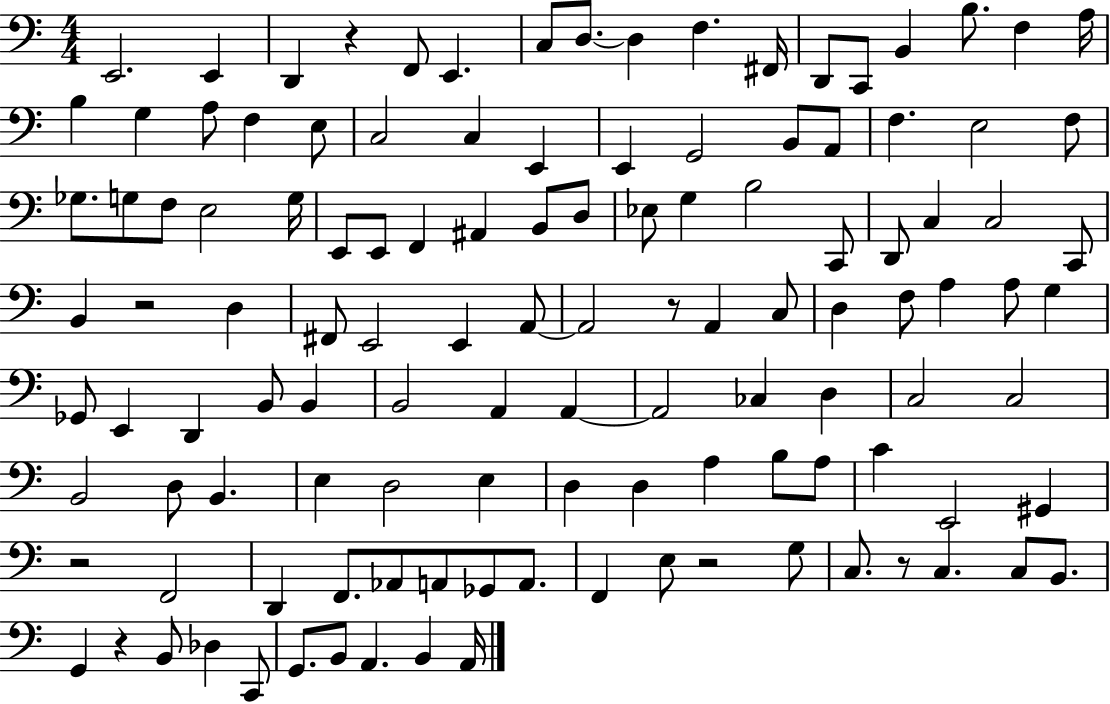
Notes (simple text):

E2/h. E2/q D2/q R/q F2/e E2/q. C3/e D3/e. D3/q F3/q. F#2/s D2/e C2/e B2/q B3/e. F3/q A3/s B3/q G3/q A3/e F3/q E3/e C3/h C3/q E2/q E2/q G2/h B2/e A2/e F3/q. E3/h F3/e Gb3/e. G3/e F3/e E3/h G3/s E2/e E2/e F2/q A#2/q B2/e D3/e Eb3/e G3/q B3/h C2/e D2/e C3/q C3/h C2/e B2/q R/h D3/q F#2/e E2/h E2/q A2/e A2/h R/e A2/q C3/e D3/q F3/e A3/q A3/e G3/q Gb2/e E2/q D2/q B2/e B2/q B2/h A2/q A2/q A2/h Cb3/q D3/q C3/h C3/h B2/h D3/e B2/q. E3/q D3/h E3/q D3/q D3/q A3/q B3/e A3/e C4/q E2/h G#2/q R/h F2/h D2/q F2/e. Ab2/e A2/e Gb2/e A2/e. F2/q E3/e R/h G3/e C3/e. R/e C3/q. C3/e B2/e. G2/q R/q B2/e Db3/q C2/e G2/e. B2/e A2/q. B2/q A2/s